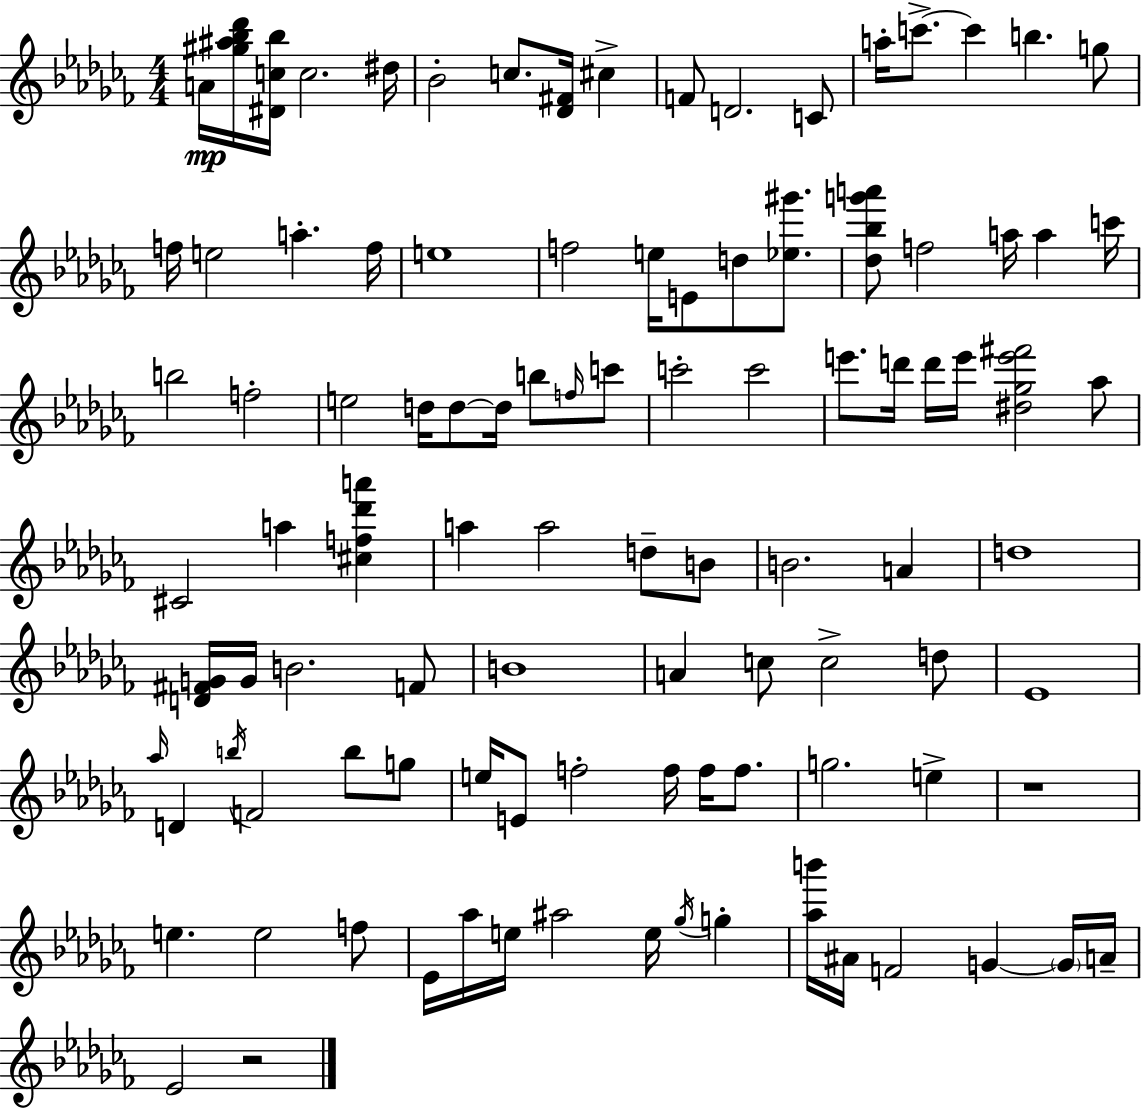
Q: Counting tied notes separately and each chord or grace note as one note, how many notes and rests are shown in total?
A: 102